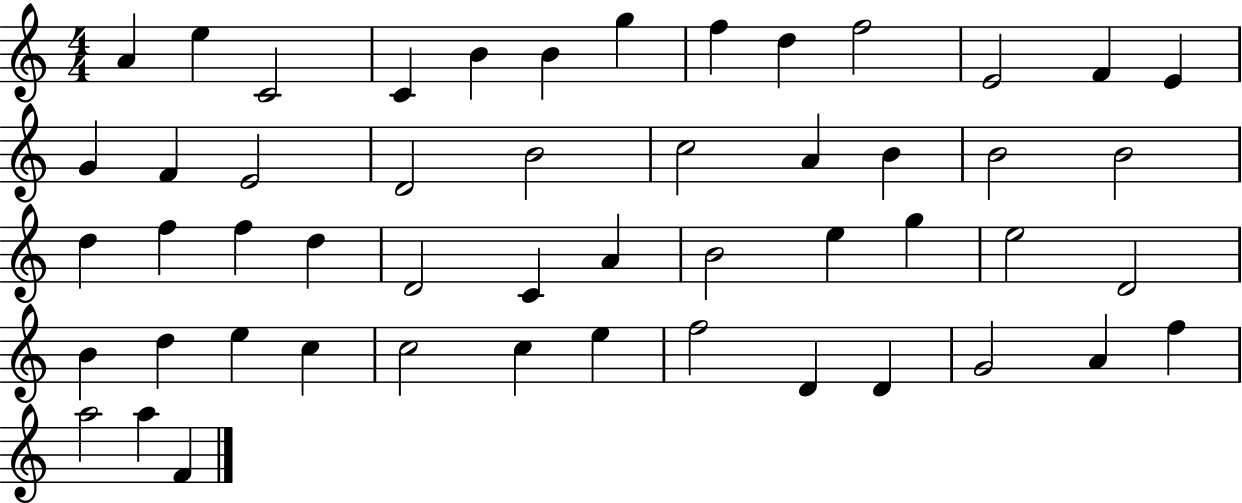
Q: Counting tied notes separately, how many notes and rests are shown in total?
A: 51